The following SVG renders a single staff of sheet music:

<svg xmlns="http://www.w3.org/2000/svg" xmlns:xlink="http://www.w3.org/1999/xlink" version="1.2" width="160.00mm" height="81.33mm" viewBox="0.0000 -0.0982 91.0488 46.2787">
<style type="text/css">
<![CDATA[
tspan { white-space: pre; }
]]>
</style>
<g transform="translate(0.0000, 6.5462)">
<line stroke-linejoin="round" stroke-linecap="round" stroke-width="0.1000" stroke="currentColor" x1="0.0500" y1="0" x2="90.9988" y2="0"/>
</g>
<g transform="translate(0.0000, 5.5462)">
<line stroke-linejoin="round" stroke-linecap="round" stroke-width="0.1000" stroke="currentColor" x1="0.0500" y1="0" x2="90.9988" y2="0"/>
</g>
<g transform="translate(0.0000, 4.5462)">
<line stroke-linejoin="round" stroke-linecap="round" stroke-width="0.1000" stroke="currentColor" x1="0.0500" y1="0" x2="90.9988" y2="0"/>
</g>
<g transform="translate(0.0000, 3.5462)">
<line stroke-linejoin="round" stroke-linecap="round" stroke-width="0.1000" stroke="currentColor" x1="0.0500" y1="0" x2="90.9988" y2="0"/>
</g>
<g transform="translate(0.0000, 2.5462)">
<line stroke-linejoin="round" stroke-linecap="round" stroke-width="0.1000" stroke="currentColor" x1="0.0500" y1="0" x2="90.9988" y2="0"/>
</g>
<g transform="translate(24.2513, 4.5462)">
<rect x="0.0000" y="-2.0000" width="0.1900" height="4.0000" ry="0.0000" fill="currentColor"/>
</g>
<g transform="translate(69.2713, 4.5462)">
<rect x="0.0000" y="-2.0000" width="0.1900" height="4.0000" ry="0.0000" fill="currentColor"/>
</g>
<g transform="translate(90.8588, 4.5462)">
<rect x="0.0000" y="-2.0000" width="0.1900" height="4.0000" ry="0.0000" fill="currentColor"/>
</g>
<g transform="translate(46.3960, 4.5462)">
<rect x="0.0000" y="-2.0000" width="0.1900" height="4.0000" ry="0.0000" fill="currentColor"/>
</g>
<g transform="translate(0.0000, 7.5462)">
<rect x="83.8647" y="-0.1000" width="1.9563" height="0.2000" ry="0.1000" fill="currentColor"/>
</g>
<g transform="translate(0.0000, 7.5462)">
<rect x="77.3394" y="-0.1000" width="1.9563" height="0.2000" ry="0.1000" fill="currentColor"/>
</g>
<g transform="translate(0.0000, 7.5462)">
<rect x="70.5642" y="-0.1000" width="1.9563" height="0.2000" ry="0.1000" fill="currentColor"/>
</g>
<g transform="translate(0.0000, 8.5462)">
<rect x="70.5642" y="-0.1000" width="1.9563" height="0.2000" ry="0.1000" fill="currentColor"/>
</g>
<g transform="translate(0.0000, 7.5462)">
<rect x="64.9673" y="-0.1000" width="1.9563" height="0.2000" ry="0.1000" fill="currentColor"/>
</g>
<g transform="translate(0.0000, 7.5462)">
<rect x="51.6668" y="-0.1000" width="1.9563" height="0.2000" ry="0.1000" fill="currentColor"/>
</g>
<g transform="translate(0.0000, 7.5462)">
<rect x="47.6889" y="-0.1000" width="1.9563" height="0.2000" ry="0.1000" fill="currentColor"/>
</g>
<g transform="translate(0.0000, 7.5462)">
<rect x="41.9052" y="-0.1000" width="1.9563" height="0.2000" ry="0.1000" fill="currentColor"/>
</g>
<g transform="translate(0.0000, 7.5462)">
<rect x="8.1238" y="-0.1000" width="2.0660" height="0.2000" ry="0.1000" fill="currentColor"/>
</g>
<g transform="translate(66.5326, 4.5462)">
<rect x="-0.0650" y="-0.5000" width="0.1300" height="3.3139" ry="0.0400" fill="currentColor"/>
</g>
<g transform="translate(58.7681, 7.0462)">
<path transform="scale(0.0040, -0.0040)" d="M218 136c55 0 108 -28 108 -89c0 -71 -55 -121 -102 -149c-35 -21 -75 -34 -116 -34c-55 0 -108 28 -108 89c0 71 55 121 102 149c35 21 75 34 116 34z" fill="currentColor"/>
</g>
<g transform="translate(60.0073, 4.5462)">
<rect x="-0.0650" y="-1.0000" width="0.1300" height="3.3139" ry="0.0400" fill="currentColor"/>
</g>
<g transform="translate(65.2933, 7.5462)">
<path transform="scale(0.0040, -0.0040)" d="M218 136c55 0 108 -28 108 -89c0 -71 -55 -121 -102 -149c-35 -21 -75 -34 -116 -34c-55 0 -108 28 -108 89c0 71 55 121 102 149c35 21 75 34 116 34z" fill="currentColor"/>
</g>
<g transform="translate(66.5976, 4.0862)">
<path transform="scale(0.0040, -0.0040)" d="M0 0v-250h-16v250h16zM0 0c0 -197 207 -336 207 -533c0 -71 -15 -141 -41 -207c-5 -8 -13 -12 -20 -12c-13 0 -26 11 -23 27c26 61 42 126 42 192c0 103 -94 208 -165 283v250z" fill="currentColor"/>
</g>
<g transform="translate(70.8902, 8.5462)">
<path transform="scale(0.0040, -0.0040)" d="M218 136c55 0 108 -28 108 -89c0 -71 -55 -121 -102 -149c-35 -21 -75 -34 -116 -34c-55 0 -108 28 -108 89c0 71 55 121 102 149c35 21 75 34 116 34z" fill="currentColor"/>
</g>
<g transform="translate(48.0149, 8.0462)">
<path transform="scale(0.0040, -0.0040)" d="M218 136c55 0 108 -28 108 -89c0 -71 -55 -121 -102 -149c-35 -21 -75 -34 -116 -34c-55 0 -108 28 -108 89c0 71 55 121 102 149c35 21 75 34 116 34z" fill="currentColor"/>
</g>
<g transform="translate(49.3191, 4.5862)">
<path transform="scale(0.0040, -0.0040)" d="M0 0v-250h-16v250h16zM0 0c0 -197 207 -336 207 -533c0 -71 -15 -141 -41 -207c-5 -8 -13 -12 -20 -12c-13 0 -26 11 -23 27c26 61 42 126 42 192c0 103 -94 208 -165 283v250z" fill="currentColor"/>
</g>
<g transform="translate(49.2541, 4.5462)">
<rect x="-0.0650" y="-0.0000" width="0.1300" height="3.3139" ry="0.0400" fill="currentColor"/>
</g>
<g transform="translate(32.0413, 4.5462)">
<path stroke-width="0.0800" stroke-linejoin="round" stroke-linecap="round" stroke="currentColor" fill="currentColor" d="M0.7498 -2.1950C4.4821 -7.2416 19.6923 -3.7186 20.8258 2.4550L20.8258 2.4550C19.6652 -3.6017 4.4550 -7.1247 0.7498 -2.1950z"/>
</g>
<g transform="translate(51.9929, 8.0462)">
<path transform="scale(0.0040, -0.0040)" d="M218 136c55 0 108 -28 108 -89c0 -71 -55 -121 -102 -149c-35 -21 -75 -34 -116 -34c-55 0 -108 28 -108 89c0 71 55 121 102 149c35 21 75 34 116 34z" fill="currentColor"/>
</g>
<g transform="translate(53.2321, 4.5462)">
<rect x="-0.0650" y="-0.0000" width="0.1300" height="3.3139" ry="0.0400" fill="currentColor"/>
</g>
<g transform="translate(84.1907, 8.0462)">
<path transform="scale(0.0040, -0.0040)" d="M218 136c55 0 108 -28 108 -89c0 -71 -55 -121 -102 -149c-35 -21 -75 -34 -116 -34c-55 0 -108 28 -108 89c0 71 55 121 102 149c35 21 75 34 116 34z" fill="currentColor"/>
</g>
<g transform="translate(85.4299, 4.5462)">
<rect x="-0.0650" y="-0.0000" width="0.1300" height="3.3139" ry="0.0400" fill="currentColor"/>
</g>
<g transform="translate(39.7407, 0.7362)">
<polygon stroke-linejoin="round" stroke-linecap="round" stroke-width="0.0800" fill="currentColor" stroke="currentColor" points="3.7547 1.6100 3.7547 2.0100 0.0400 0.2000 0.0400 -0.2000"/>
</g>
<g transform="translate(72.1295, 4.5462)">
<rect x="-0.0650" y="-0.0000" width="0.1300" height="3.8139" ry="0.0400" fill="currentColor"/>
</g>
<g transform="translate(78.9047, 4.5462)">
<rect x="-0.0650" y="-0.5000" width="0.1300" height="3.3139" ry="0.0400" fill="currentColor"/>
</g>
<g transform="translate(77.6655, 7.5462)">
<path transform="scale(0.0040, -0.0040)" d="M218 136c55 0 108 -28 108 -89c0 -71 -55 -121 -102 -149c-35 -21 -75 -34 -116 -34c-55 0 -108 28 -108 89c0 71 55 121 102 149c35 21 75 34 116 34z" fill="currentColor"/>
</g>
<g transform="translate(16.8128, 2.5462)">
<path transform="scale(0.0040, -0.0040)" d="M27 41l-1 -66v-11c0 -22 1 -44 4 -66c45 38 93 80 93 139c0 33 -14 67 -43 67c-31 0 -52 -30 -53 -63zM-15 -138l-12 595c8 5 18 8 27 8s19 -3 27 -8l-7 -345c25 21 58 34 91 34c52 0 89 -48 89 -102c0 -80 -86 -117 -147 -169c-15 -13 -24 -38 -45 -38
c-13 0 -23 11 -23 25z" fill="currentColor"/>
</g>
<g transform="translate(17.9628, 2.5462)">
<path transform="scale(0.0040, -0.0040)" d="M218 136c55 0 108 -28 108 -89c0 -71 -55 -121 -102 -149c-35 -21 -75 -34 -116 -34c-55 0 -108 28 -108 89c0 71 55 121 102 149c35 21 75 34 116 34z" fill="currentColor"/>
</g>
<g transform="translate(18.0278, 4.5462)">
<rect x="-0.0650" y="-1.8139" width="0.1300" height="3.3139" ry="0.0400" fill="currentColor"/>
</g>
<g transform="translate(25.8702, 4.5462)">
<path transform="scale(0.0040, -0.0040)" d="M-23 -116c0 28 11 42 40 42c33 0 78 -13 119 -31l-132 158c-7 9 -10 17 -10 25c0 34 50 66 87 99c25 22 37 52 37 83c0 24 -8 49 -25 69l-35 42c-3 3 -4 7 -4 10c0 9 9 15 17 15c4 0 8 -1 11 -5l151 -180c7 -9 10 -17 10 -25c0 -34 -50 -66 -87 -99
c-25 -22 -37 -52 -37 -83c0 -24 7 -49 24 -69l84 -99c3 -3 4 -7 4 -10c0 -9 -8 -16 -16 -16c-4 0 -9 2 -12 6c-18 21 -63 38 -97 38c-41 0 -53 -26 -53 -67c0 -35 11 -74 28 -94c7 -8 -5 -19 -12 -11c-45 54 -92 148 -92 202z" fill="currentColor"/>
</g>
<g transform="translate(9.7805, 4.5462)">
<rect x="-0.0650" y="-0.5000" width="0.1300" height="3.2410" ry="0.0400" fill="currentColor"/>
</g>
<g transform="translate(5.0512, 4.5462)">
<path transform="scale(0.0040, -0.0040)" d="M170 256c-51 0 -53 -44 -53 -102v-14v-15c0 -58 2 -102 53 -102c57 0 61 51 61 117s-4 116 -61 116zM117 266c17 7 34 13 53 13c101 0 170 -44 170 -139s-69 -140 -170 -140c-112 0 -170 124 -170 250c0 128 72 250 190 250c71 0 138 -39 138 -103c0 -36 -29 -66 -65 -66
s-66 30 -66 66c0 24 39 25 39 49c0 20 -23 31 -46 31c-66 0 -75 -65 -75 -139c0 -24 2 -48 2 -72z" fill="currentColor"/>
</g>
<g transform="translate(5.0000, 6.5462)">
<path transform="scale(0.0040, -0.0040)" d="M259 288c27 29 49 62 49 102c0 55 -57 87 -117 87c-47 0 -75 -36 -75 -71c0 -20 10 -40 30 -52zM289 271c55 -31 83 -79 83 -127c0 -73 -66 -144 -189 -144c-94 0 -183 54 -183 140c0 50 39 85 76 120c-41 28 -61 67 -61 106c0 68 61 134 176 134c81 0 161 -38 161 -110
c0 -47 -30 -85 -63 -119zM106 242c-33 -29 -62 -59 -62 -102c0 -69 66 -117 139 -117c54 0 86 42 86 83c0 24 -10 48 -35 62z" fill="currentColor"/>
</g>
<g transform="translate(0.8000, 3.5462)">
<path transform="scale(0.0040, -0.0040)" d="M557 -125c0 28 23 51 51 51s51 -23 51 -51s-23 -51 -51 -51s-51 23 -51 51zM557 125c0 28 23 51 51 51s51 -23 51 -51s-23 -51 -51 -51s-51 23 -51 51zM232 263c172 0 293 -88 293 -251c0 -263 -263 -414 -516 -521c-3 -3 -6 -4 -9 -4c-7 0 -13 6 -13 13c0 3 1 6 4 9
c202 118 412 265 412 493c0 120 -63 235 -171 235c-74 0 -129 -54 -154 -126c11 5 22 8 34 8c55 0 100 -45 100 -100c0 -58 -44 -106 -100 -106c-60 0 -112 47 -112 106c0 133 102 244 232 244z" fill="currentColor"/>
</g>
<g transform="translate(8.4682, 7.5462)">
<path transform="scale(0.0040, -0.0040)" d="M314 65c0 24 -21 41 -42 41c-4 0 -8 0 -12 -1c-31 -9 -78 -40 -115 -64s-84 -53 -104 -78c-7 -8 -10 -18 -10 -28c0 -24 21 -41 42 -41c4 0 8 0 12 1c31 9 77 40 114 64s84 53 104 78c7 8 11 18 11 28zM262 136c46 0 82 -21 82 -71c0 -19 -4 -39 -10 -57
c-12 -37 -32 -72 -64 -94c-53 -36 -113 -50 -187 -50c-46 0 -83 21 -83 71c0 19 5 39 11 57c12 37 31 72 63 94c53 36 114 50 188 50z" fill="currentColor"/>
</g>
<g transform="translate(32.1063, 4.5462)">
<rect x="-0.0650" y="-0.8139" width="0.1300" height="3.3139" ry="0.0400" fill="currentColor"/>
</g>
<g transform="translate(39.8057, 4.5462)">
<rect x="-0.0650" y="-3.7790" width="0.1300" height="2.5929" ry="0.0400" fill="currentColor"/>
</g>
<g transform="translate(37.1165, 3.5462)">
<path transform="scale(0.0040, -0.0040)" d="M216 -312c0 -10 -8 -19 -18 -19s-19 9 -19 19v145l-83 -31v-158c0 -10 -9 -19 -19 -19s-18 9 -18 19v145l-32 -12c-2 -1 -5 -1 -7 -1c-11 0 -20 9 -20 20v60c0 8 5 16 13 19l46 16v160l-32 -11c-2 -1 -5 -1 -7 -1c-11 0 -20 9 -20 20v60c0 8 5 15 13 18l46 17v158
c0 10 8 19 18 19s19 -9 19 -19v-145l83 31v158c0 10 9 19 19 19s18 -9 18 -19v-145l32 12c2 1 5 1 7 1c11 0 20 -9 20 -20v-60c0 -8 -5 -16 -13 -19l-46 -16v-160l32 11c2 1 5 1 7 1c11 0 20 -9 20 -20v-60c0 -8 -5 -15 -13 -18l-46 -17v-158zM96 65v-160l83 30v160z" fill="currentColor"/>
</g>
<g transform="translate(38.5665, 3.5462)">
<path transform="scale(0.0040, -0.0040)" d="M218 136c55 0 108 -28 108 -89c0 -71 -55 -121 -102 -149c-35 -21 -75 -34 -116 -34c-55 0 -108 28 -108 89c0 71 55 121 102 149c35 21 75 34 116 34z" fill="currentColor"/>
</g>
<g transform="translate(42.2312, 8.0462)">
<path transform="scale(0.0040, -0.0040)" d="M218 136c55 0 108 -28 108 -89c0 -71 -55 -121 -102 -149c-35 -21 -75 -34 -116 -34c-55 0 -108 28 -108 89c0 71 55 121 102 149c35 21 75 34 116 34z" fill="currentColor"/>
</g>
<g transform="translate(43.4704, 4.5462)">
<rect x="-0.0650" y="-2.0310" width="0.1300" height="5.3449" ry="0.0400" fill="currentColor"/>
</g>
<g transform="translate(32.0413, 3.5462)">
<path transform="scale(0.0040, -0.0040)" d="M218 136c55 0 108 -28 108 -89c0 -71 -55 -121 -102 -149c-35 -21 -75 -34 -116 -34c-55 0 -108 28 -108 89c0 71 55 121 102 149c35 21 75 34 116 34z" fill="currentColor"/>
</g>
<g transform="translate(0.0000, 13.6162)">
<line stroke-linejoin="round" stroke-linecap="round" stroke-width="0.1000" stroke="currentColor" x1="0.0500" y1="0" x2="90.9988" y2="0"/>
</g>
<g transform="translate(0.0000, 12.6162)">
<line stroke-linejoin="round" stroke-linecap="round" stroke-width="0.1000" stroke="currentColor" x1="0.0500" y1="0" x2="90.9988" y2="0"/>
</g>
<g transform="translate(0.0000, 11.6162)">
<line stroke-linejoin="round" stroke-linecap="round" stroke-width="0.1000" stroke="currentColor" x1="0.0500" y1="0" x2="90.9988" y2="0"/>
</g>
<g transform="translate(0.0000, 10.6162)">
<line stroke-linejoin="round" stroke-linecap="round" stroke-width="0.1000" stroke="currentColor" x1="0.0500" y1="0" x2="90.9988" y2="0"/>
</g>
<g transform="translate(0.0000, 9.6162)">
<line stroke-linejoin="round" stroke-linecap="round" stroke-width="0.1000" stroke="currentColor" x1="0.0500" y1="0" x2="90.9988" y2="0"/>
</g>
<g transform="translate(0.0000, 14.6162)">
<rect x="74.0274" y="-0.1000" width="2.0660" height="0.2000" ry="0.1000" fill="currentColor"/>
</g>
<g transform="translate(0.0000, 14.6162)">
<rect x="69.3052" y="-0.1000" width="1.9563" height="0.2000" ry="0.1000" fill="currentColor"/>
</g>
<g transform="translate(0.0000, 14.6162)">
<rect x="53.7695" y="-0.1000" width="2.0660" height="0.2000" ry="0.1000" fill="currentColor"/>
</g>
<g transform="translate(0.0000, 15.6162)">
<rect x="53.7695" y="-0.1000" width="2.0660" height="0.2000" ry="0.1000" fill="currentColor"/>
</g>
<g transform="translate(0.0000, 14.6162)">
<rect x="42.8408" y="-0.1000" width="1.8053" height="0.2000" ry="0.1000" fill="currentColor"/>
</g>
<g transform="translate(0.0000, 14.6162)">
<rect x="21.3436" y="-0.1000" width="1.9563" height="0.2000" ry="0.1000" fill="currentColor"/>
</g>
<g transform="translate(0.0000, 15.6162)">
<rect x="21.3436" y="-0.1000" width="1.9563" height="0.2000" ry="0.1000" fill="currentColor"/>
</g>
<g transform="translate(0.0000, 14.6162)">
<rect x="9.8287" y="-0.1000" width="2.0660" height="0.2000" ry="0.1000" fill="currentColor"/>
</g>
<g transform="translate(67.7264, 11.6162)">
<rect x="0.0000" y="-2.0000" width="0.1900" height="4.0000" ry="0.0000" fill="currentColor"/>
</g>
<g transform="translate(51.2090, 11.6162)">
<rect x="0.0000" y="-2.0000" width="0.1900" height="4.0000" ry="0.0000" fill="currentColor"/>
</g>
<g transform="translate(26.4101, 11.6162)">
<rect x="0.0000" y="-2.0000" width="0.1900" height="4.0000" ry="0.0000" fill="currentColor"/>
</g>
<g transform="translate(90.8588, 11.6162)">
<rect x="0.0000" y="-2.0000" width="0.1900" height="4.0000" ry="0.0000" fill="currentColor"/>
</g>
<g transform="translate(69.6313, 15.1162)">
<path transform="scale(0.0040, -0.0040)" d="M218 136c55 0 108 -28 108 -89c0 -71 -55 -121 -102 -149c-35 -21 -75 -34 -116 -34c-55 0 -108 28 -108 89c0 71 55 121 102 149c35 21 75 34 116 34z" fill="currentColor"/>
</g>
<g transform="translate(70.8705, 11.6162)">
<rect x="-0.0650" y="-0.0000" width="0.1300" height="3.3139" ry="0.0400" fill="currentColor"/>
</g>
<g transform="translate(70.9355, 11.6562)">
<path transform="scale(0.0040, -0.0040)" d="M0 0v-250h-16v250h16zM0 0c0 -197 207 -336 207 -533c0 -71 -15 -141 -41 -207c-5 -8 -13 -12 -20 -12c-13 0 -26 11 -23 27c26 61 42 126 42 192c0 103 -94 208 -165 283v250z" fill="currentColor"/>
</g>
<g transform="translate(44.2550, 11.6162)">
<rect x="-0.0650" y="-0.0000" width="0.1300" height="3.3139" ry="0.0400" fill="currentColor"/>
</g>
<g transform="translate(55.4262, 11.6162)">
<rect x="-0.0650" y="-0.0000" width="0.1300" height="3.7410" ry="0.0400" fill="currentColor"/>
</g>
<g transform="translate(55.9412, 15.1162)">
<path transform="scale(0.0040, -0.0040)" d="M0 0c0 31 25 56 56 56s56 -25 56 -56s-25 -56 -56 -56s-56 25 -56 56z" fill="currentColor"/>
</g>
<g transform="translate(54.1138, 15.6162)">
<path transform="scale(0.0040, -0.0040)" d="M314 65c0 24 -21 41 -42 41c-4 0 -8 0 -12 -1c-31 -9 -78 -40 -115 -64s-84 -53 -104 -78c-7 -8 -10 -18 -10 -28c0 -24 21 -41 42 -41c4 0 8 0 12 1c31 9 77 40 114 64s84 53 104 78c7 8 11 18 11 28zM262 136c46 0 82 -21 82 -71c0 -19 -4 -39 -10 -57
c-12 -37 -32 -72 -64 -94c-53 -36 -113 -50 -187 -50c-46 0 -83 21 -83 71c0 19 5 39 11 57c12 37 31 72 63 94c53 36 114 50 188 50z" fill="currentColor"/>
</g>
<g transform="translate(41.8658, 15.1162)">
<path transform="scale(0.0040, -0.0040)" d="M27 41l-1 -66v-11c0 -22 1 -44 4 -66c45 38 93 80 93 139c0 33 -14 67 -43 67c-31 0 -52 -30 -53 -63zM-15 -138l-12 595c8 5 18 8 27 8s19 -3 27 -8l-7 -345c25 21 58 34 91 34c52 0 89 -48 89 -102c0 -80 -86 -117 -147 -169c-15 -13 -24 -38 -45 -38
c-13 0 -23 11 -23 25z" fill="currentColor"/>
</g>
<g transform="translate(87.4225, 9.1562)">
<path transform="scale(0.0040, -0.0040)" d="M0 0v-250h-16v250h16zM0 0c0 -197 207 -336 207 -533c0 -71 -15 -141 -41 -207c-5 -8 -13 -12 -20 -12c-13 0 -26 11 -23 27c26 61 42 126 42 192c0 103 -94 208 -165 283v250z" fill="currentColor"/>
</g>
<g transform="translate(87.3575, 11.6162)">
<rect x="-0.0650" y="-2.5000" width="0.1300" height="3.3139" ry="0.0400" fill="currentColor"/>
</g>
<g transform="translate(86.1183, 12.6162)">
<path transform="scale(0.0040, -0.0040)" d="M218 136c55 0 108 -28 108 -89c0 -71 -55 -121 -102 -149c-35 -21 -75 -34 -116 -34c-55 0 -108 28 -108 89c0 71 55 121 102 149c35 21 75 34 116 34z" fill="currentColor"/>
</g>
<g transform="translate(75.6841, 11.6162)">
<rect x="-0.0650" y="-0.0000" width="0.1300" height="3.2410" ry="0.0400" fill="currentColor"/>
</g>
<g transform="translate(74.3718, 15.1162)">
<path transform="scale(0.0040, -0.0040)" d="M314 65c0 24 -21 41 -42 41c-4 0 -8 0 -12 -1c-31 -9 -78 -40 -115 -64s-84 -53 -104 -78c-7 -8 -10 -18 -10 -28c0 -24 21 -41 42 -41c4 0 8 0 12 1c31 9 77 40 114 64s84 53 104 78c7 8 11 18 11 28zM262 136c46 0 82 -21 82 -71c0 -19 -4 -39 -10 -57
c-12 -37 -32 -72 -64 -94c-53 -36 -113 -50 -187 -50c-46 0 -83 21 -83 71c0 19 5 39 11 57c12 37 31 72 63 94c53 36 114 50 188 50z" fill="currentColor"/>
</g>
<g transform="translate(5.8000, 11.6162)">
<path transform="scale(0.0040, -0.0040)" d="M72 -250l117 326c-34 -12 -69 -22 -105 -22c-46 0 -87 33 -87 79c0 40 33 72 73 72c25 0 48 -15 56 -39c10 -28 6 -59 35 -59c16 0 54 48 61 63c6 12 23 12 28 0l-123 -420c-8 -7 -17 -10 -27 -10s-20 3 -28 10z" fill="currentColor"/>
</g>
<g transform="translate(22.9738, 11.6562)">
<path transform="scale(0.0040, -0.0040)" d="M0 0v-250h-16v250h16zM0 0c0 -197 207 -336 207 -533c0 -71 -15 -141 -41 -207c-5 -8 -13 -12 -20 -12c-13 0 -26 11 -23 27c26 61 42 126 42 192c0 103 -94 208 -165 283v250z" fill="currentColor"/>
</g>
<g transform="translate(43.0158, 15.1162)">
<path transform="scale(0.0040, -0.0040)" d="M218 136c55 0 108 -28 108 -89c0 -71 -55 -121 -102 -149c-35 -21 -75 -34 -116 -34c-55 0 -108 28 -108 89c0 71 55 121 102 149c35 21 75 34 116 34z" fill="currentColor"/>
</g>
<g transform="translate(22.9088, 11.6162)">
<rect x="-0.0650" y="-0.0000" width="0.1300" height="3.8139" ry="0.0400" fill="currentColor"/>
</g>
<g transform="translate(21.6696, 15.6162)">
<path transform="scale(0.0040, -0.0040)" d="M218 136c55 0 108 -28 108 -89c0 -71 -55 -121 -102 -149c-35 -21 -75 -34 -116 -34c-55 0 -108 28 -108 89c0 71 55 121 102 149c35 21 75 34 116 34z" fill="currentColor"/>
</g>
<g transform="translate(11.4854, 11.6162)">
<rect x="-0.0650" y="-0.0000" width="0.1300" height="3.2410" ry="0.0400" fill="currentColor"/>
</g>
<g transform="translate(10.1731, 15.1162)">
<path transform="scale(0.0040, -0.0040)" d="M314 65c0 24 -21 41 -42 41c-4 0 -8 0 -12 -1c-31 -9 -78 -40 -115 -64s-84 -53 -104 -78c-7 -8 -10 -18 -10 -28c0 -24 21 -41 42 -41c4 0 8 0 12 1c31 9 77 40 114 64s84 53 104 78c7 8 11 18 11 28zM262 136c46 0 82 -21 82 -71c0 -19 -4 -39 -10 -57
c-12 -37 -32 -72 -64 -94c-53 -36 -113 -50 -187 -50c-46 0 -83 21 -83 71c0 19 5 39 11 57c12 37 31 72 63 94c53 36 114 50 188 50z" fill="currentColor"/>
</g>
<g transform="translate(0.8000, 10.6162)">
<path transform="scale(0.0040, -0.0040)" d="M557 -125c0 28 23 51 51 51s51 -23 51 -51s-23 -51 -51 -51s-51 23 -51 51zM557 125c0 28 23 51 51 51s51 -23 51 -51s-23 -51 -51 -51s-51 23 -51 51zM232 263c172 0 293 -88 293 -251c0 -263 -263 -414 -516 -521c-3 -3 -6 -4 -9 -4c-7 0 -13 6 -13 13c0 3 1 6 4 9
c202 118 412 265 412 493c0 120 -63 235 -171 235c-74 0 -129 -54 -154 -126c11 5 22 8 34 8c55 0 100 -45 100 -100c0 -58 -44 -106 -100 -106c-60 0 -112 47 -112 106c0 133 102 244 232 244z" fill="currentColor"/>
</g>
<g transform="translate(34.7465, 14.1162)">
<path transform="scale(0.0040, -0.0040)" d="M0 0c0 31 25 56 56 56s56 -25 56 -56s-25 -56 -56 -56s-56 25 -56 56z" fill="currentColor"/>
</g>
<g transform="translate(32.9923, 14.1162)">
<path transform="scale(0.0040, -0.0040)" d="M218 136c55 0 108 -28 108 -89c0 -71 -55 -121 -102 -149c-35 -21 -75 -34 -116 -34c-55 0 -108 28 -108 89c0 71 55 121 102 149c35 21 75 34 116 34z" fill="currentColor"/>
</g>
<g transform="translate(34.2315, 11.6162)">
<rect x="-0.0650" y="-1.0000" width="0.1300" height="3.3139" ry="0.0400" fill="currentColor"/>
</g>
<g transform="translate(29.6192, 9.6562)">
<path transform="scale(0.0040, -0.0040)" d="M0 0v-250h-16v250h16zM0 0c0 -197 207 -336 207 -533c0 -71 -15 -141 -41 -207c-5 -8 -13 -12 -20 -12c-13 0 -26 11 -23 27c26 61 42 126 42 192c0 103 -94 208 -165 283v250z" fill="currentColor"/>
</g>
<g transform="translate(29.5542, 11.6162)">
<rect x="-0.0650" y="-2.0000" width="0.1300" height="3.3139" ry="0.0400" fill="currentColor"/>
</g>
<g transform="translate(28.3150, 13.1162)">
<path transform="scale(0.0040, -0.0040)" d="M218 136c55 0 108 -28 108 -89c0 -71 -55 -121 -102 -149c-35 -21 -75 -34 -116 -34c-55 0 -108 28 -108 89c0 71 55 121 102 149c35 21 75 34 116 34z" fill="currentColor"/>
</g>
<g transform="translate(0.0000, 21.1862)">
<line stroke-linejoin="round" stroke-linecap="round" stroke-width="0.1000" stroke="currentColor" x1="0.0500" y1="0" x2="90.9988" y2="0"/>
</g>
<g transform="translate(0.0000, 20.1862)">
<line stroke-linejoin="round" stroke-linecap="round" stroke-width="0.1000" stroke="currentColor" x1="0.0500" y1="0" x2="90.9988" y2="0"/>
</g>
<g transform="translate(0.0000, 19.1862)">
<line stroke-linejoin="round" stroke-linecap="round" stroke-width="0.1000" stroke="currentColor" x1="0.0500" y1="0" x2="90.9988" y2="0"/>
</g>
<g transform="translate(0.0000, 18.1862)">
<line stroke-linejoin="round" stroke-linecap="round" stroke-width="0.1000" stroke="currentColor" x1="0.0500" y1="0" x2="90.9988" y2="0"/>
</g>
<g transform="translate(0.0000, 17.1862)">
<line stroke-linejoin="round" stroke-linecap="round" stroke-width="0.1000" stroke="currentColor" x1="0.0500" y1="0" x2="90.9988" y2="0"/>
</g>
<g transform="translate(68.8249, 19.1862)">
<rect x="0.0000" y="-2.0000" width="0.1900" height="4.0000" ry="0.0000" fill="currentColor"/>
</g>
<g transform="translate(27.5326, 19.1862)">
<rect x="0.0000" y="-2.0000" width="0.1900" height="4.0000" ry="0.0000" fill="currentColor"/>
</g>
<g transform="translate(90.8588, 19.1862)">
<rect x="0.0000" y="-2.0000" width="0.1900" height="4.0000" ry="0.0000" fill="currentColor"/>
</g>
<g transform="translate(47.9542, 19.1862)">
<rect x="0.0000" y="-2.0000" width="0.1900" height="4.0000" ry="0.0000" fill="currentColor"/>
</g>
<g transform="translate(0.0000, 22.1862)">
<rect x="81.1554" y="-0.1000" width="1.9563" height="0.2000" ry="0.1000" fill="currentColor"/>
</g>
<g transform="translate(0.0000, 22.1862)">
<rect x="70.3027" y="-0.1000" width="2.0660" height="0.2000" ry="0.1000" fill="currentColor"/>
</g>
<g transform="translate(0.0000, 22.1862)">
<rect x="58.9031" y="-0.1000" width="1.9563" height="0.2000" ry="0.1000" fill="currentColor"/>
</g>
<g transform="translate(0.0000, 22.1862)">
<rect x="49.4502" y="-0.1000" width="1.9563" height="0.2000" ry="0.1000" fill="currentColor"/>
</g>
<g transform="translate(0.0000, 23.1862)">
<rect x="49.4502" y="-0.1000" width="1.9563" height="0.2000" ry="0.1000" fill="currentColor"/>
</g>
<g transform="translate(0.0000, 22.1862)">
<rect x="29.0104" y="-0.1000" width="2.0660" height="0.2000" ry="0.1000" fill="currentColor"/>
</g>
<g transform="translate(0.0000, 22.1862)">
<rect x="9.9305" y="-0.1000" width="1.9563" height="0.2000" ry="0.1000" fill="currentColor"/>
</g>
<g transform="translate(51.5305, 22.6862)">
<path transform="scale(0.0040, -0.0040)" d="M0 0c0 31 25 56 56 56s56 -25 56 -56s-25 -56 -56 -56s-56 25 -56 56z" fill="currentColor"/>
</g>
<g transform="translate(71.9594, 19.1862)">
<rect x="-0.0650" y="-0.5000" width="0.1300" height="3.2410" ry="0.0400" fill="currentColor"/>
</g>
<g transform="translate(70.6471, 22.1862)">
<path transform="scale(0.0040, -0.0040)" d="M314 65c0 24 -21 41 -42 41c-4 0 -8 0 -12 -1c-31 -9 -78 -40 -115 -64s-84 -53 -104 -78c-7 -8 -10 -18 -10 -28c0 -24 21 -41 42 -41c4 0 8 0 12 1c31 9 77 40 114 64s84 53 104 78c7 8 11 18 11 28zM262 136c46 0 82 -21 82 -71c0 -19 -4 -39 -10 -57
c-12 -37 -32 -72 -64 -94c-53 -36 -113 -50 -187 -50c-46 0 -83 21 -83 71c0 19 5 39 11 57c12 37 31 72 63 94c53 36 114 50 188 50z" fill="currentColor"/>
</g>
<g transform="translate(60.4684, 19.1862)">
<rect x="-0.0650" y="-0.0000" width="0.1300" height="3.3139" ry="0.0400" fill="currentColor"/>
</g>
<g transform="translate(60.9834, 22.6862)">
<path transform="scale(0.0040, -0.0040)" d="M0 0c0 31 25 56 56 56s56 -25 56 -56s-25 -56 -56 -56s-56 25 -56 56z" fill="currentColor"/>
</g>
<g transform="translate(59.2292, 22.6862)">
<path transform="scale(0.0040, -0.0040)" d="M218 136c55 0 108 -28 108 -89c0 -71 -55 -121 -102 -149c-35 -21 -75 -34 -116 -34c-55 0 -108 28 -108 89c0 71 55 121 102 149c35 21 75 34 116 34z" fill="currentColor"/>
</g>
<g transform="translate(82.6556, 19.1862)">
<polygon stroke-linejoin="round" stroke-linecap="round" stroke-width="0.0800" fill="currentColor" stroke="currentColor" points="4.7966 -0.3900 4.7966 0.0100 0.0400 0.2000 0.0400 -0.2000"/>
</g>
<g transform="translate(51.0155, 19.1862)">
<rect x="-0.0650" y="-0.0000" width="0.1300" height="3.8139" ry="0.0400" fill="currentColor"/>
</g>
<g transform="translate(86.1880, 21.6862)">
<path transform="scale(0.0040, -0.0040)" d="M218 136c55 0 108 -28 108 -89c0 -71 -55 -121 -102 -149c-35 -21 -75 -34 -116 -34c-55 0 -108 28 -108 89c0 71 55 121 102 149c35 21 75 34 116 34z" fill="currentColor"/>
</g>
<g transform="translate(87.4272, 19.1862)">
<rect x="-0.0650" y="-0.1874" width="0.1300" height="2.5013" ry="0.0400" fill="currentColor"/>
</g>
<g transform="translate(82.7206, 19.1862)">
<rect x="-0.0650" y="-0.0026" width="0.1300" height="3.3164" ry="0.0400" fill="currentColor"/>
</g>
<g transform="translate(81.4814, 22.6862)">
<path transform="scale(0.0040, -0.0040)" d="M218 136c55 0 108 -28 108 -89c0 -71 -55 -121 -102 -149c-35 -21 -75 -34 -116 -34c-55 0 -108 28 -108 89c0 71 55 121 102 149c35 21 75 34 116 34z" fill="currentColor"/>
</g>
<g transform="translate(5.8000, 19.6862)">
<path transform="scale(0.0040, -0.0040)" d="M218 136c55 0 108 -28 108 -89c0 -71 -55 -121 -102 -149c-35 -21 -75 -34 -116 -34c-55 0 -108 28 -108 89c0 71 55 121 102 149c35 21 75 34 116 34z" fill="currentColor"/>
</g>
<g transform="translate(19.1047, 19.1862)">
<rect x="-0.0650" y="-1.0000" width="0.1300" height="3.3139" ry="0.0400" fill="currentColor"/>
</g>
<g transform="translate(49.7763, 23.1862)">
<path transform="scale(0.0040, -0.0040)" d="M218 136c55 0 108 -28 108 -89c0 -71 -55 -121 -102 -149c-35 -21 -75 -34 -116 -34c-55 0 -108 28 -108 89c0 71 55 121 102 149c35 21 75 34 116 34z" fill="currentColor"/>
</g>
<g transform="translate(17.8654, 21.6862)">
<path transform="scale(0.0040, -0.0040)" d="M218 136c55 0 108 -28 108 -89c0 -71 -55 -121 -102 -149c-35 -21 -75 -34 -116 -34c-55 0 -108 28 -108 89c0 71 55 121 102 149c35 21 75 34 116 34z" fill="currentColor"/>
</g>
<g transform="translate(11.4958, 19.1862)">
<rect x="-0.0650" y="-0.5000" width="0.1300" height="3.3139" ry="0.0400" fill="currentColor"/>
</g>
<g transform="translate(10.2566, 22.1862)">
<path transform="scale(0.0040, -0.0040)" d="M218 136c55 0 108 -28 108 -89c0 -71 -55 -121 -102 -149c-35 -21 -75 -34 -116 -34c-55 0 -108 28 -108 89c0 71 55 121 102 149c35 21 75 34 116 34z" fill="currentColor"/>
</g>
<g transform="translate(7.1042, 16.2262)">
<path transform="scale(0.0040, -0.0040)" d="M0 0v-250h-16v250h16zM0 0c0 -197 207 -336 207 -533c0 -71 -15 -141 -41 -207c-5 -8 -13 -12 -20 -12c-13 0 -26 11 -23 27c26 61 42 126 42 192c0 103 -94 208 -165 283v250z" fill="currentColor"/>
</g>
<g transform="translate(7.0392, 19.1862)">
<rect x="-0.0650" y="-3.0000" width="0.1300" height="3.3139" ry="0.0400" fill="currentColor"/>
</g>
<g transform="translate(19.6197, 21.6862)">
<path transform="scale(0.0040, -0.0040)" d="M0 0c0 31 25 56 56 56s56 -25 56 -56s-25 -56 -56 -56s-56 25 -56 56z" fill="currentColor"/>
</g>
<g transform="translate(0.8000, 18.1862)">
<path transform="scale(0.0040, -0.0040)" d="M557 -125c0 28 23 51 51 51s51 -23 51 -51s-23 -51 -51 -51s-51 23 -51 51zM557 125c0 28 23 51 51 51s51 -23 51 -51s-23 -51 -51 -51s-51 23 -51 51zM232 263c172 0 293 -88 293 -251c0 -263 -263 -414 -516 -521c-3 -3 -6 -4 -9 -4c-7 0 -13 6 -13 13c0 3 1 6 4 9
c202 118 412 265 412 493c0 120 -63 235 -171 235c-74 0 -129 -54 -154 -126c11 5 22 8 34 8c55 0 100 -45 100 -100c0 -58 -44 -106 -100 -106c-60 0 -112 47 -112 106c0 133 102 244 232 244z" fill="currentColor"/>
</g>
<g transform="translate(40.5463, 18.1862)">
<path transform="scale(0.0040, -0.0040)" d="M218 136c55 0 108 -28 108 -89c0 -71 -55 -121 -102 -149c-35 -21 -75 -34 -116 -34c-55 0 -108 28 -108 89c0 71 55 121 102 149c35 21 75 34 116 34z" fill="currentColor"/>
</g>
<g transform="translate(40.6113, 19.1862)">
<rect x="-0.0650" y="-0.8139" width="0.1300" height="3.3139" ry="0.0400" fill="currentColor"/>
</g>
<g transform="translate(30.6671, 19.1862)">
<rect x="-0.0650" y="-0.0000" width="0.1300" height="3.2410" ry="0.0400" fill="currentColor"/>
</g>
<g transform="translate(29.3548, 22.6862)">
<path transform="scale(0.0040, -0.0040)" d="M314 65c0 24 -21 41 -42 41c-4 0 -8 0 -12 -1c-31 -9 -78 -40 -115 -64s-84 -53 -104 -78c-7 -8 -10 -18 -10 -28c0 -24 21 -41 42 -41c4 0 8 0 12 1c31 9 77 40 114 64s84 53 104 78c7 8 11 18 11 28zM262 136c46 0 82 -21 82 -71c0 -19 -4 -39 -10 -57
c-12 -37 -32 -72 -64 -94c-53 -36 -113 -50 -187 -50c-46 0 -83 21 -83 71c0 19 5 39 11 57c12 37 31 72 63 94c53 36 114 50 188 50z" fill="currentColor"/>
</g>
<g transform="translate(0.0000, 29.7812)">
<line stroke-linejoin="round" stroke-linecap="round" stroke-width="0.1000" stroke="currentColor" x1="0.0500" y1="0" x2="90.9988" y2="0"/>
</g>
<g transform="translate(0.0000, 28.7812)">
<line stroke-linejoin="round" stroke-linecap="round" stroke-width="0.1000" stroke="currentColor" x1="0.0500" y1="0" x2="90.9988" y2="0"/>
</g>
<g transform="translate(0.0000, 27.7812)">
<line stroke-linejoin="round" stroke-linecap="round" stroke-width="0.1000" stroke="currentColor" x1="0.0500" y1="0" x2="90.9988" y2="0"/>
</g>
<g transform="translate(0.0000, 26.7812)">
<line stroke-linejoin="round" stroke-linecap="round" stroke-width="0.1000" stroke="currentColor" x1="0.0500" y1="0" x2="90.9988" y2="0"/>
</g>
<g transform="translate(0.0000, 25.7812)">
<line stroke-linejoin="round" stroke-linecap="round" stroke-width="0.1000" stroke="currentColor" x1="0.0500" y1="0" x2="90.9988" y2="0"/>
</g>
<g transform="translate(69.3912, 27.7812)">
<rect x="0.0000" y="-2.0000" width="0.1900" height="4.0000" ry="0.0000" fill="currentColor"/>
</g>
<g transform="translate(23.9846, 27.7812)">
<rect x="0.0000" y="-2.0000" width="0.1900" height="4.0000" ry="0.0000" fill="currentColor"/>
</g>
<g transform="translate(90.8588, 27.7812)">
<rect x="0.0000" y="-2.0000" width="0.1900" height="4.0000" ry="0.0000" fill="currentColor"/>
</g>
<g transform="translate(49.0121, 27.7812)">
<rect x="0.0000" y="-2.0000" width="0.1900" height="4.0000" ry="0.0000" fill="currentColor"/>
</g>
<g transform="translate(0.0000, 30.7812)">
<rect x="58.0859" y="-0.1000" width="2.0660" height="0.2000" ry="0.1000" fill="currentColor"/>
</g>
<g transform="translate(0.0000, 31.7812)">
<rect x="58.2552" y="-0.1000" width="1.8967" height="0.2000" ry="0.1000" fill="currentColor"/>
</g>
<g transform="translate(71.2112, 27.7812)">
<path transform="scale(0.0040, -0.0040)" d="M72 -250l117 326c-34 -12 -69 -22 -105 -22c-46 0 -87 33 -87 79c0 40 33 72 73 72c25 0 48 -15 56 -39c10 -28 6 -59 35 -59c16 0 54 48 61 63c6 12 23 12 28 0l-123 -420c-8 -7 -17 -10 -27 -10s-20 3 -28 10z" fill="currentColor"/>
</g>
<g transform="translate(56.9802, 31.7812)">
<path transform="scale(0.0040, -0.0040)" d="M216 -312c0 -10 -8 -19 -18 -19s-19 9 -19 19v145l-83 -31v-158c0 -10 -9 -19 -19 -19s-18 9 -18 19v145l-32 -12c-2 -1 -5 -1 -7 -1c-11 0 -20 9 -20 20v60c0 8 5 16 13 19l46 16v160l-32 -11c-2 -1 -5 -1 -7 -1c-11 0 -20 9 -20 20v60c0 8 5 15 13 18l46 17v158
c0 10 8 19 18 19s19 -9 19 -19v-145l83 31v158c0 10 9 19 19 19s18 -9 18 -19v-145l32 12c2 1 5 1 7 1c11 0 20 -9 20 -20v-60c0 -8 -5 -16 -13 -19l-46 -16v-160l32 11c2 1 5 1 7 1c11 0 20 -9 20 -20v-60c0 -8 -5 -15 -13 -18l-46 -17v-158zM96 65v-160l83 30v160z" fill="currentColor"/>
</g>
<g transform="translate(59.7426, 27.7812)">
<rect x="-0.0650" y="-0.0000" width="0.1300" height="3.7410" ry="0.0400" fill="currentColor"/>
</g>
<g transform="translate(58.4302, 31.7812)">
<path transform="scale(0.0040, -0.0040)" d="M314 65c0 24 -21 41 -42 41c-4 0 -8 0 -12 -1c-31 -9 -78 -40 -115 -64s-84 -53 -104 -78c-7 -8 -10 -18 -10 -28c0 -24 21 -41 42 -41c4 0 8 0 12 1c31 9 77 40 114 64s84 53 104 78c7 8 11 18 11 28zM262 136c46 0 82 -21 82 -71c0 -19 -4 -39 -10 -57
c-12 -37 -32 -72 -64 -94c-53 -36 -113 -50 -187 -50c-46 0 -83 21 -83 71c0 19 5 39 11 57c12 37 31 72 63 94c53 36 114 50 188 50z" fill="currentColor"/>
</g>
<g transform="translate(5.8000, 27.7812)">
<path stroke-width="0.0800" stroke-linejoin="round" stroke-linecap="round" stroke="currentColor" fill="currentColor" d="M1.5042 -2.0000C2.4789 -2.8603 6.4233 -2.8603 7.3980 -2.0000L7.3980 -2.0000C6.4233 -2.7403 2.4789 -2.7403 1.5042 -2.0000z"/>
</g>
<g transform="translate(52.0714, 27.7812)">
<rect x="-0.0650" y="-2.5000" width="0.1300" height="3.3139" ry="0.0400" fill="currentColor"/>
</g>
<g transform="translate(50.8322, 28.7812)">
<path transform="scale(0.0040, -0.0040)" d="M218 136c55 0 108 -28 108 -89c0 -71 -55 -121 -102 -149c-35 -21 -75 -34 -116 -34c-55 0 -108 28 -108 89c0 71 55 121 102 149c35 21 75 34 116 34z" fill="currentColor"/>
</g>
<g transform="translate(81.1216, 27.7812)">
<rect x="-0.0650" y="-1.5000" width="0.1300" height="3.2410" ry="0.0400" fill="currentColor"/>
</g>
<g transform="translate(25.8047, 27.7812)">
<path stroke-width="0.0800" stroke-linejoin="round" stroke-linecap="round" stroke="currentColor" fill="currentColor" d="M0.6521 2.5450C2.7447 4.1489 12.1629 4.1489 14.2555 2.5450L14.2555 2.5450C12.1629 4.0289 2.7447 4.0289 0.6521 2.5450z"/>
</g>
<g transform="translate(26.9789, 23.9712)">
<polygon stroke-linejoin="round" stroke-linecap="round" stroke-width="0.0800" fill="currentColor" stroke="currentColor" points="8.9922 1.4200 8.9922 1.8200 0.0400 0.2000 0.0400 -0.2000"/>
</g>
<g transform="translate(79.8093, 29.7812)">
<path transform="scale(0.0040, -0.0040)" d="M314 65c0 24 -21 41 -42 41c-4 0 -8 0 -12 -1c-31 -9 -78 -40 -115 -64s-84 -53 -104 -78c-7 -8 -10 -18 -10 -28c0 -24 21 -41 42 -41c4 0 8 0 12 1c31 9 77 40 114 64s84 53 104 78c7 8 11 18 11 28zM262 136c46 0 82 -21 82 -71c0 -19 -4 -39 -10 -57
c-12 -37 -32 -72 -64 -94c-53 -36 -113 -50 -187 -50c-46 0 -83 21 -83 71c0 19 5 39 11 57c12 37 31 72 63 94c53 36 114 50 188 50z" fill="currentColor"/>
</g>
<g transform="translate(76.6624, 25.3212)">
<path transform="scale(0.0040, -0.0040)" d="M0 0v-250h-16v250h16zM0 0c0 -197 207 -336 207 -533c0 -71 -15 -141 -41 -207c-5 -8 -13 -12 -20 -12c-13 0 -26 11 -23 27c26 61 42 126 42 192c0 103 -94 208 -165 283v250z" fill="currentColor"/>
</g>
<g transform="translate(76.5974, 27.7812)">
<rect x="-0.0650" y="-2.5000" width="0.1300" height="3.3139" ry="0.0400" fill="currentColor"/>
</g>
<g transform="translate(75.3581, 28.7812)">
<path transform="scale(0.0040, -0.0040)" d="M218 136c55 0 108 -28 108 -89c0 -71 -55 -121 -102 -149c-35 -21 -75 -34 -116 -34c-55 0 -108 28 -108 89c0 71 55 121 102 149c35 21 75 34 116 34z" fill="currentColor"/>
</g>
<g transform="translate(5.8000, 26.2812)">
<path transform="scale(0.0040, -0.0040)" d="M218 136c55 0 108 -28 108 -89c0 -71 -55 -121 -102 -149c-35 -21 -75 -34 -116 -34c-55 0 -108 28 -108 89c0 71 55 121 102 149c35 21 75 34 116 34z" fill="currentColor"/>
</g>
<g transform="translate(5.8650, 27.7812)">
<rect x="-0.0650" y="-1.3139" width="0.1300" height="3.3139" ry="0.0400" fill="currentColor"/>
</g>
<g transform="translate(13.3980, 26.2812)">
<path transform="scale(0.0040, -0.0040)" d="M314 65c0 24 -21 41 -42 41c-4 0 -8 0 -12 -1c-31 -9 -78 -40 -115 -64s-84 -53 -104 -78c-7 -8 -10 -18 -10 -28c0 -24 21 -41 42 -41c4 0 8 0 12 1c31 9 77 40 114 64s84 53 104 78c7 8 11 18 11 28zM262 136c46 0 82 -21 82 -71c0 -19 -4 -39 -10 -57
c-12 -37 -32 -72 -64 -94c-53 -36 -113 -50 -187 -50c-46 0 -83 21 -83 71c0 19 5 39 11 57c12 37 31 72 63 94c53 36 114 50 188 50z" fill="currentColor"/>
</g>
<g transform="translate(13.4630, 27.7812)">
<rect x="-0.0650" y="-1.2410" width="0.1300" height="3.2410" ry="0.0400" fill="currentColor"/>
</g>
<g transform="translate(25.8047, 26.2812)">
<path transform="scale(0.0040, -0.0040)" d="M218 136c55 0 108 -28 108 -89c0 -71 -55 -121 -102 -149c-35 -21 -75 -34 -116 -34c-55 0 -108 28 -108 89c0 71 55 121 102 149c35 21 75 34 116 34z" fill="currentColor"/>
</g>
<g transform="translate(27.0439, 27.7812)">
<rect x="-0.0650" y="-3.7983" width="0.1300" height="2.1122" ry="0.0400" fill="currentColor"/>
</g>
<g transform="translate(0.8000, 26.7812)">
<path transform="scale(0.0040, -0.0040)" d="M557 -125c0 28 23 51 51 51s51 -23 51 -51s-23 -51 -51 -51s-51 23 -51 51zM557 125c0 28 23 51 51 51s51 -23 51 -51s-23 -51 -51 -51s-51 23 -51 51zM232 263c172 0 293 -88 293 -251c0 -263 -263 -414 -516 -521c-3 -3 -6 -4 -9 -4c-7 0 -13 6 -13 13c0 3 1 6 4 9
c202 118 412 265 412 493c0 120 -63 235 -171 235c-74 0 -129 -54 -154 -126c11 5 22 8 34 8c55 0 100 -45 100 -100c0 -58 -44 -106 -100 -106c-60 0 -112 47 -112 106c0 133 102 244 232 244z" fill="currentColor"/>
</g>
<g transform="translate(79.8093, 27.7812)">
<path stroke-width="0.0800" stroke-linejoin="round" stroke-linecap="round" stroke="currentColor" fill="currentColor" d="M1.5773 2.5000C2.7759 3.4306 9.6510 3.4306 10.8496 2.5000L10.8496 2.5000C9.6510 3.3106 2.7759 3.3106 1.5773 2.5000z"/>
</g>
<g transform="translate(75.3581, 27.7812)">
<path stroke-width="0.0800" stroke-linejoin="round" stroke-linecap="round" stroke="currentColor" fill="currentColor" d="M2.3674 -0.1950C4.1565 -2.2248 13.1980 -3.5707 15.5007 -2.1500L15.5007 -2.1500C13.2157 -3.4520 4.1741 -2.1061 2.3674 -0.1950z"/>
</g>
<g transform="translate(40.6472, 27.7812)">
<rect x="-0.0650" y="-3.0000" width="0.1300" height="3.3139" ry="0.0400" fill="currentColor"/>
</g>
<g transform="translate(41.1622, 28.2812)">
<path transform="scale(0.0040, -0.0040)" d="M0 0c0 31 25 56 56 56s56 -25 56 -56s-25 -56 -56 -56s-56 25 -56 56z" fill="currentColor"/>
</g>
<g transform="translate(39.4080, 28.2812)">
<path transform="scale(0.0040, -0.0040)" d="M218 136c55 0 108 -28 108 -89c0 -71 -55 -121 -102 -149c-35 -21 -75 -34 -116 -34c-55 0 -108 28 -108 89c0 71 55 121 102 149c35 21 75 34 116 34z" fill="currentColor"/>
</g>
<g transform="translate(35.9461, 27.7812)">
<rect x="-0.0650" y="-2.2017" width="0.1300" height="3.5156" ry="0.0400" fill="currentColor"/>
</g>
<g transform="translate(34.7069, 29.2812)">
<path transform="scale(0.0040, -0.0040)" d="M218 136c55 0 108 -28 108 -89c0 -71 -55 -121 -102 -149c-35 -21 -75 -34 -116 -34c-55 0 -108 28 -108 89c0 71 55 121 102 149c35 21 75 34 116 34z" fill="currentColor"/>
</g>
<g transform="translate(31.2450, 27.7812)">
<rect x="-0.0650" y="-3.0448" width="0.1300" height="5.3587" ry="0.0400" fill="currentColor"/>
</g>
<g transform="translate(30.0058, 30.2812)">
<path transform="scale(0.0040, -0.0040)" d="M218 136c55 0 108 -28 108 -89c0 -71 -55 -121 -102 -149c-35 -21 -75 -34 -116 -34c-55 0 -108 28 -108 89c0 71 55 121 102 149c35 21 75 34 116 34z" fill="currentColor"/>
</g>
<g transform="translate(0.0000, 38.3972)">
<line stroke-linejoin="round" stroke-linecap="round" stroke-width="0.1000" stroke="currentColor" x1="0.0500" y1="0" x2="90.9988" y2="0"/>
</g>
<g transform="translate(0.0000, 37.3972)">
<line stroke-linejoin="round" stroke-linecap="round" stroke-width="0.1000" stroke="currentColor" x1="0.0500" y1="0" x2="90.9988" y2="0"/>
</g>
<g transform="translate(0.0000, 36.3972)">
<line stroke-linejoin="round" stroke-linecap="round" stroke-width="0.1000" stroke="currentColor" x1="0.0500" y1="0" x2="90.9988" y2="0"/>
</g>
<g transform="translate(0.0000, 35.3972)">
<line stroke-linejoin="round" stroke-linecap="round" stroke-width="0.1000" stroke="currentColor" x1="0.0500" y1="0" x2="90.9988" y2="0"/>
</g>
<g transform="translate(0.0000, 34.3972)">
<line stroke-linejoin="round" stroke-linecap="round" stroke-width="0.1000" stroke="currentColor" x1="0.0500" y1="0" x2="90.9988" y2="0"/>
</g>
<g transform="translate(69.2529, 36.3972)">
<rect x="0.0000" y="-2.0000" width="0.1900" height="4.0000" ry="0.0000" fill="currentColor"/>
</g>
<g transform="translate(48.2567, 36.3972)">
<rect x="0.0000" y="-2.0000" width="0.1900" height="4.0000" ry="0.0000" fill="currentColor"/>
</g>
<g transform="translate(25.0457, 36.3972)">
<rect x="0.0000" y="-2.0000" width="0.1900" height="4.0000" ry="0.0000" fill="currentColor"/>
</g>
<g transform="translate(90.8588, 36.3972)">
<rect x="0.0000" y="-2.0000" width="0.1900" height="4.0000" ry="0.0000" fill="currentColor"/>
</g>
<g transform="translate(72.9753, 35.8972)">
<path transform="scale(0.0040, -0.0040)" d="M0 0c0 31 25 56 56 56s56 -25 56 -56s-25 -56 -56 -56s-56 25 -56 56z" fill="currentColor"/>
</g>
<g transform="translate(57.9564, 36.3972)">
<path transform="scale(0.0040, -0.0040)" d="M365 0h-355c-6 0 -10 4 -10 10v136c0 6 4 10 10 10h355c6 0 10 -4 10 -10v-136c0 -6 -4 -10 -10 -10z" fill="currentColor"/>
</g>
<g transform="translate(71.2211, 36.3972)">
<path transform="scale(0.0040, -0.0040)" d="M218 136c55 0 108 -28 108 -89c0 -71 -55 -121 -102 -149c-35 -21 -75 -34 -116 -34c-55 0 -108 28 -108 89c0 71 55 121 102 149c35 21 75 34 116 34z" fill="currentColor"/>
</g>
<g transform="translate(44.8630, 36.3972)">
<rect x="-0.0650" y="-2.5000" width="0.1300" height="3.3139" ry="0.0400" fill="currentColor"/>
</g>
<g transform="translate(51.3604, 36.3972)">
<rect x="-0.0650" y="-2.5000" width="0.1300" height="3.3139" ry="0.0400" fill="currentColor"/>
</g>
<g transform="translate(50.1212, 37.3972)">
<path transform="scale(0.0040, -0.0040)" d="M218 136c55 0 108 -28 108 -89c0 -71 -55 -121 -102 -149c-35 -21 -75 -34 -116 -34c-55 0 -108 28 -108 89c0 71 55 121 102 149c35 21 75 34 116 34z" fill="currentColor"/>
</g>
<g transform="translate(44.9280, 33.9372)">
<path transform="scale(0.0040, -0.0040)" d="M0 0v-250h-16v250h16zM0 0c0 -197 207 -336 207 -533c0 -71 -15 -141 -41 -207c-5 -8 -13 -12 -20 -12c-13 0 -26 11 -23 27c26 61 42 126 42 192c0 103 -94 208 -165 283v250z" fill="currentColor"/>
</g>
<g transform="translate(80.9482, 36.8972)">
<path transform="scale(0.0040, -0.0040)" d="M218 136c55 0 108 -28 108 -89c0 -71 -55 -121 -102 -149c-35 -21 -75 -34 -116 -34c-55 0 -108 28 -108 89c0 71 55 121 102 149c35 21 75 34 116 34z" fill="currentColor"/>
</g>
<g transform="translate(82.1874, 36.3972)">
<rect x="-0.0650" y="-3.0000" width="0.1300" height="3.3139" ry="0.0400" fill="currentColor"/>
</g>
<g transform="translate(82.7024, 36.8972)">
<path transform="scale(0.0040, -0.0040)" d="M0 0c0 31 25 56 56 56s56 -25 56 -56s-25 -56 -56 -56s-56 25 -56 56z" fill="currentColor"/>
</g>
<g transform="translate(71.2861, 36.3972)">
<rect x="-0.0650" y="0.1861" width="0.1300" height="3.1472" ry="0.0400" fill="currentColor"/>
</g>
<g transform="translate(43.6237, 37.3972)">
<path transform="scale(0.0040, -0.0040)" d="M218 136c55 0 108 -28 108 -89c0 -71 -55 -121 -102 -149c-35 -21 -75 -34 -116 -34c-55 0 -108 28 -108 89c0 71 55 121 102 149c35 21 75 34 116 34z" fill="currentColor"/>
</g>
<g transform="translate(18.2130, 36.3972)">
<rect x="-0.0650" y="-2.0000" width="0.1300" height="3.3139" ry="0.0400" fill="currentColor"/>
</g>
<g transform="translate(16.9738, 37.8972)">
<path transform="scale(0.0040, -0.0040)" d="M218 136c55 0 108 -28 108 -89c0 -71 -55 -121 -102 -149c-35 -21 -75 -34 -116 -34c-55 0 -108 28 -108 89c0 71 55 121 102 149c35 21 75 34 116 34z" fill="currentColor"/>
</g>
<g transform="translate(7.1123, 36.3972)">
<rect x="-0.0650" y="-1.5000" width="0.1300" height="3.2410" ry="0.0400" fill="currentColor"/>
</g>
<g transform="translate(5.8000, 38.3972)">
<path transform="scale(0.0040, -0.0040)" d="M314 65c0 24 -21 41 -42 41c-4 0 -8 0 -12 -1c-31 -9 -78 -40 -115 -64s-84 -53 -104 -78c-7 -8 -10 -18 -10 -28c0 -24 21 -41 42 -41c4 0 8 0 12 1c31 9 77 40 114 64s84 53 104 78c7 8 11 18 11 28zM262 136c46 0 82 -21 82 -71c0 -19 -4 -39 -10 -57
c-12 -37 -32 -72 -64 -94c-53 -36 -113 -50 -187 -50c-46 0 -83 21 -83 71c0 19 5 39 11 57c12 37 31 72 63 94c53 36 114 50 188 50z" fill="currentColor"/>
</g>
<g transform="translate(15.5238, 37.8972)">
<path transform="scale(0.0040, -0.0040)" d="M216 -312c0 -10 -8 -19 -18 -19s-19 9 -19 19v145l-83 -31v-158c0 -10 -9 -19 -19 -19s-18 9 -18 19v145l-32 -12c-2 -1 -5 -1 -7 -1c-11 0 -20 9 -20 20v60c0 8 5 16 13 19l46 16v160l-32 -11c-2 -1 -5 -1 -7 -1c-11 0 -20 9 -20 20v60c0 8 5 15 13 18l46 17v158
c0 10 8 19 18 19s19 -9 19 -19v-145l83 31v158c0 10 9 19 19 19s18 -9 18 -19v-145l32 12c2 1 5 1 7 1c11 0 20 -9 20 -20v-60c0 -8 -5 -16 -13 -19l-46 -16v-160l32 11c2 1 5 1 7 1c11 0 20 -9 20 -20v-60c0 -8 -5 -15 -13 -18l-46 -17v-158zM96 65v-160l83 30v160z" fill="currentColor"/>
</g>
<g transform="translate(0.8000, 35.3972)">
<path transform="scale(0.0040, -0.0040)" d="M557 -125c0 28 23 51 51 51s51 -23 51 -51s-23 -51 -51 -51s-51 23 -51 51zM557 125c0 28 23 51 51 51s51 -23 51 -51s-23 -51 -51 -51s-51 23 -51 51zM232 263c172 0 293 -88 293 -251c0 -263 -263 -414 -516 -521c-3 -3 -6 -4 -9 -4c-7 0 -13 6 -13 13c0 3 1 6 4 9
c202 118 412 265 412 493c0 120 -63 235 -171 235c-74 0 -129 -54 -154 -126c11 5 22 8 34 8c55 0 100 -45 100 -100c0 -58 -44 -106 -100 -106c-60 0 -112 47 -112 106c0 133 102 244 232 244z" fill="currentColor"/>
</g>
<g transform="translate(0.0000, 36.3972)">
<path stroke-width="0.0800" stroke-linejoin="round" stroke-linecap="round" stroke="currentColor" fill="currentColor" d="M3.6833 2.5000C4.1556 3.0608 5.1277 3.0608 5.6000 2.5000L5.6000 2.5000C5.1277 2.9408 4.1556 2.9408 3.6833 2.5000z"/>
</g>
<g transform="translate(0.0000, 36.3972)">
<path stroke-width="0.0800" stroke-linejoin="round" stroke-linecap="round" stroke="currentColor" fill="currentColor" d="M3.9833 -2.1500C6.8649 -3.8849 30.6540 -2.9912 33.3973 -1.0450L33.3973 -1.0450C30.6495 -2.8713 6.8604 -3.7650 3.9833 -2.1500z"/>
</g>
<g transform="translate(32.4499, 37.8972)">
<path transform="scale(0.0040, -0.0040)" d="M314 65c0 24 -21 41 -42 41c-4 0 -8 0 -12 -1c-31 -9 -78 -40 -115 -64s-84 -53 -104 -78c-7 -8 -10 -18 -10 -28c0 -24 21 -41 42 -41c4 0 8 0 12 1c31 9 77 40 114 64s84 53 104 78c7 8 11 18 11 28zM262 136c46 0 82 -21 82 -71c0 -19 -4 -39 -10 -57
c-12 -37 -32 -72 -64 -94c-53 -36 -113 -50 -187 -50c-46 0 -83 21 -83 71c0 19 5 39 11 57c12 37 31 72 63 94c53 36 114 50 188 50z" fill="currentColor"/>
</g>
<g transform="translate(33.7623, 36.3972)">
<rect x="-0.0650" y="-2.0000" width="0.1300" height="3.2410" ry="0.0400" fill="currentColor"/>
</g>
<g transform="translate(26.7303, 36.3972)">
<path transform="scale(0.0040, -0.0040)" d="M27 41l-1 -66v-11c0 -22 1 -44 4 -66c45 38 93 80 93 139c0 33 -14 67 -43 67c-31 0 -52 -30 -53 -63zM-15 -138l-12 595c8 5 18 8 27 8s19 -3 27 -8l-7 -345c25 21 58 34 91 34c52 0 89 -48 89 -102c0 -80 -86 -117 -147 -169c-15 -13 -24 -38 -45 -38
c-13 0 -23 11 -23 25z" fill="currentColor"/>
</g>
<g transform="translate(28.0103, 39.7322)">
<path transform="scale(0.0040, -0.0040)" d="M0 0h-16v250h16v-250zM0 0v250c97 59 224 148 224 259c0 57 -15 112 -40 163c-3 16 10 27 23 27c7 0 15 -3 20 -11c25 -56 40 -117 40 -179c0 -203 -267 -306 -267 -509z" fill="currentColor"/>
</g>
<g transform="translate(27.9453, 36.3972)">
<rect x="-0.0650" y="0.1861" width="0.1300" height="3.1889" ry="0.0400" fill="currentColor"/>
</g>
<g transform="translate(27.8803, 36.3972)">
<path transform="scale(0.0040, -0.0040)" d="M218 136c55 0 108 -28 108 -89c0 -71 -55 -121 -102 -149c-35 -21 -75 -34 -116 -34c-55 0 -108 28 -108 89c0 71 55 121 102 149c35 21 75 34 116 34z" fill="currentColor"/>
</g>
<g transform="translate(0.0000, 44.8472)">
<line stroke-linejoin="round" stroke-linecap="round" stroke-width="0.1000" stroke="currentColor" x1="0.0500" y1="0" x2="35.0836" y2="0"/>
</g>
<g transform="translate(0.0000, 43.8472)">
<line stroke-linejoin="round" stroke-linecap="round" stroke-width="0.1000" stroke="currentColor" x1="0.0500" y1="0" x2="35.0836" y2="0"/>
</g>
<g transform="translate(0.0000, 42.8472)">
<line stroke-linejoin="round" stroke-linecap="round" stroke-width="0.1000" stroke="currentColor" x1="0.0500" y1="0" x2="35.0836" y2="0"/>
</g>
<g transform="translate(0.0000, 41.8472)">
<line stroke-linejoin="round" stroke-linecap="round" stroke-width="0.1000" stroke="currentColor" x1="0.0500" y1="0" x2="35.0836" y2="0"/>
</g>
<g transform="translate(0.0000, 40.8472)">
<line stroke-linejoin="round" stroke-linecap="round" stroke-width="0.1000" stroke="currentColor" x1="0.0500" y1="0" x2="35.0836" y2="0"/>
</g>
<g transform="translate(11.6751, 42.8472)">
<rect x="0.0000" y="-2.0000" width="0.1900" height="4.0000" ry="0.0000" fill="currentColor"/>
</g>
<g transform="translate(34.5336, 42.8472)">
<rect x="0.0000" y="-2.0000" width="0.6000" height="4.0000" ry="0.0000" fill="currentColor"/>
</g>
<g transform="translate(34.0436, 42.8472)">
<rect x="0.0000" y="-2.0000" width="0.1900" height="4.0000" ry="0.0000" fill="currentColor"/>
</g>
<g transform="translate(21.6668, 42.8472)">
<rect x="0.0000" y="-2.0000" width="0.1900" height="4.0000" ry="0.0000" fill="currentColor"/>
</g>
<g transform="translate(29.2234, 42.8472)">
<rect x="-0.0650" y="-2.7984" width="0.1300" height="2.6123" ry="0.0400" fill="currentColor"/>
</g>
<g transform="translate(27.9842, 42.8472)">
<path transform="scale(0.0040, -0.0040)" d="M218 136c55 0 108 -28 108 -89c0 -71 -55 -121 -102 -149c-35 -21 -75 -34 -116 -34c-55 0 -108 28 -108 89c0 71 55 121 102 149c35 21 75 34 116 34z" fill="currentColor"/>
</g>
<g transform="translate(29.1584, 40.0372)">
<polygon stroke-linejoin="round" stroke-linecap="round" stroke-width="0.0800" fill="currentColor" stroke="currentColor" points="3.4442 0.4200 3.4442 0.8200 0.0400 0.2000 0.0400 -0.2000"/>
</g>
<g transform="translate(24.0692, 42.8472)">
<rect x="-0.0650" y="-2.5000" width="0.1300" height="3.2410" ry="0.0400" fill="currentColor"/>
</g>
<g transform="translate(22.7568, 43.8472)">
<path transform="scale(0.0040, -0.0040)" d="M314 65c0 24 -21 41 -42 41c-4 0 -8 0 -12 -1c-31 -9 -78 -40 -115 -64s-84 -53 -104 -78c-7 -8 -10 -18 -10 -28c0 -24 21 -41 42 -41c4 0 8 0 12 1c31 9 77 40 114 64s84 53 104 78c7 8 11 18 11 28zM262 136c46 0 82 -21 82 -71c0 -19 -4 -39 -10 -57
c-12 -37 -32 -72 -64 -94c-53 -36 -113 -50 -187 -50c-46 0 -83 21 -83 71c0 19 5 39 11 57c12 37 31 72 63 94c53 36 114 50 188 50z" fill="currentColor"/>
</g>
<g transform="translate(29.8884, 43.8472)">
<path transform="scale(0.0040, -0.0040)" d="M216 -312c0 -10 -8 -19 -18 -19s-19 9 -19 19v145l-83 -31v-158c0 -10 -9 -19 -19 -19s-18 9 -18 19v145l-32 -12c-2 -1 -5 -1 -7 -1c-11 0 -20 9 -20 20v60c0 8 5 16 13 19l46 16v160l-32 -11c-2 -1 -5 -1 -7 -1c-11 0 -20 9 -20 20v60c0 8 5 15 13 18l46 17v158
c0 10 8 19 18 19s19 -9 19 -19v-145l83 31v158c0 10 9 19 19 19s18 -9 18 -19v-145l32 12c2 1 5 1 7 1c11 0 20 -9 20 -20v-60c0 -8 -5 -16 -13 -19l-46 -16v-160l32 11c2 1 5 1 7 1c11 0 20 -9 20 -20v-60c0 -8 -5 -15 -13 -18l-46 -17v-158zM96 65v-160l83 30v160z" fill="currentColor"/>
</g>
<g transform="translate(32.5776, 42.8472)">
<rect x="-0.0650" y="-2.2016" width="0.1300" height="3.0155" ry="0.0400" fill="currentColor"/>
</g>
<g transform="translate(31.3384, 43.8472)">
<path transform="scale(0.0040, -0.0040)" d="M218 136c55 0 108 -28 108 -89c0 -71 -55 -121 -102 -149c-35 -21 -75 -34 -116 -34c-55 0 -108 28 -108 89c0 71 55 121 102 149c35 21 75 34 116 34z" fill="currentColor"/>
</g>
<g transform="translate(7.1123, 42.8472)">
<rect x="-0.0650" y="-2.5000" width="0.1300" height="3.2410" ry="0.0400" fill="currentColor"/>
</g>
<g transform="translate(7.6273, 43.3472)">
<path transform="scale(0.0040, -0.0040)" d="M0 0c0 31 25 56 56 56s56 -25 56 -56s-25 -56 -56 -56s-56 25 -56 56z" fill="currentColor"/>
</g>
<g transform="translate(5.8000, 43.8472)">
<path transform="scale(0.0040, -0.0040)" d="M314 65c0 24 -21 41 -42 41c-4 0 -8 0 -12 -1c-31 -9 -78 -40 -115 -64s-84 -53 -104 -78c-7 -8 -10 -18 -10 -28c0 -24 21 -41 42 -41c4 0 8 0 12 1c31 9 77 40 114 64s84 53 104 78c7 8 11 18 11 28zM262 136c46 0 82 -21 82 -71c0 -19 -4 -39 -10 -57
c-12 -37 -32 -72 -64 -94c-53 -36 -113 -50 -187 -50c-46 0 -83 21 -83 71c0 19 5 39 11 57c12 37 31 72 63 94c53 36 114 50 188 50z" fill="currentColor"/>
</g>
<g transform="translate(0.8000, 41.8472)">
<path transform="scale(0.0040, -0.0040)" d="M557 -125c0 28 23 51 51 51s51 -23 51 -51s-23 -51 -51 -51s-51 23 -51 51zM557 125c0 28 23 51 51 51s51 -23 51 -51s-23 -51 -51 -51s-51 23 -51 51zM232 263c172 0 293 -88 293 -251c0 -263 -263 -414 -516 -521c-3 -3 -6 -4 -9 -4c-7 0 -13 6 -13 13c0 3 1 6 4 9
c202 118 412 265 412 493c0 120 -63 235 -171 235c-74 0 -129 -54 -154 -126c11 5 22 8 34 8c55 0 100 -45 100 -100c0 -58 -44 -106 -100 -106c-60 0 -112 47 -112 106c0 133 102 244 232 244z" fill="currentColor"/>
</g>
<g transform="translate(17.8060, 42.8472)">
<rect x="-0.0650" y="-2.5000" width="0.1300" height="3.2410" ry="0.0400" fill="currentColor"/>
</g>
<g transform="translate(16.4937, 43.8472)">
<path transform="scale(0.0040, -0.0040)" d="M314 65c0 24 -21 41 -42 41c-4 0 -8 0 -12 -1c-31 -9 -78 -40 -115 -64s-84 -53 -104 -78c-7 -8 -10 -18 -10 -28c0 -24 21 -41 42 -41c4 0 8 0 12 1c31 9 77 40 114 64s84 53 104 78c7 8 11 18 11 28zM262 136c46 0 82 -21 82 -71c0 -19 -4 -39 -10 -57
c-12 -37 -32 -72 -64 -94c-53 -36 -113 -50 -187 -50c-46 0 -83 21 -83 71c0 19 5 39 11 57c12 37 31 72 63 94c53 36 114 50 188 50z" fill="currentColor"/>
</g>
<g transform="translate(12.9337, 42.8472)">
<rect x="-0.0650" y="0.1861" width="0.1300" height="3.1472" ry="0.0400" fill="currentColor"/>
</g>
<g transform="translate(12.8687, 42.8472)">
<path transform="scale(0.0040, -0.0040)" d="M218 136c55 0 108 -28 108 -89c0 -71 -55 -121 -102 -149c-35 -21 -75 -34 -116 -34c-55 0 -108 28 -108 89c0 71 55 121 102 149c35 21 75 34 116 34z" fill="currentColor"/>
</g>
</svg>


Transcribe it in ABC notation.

X:1
T:
M:6/8
L:1/8
K:C clef=bass
E,,4 _A,2 | z2 (F,2 ^F, D,, | D,, D,,2) F,,2 E,, | C,,2 E,,2 D,,2 |
z D,,4 C,, | A,, F,,3 _D,,2 | C,,6 | D,, D,,4 B,, |
C, E,,2 F,,3 | D,,4 F,2 | C,,3 D,,3 | E,,4 D,, F,, |
G,2- G,4 | (G, F,, A,, C,3) | B,,2 ^C,,4 | z (B,, G,,4- |
G,,4 ^A,,2 | _D, A,,4) B,, | B,,2 z4 | D,3 C,3 |
B,,6 | D,2 B,,4 | B,,4 D, ^B,, |]